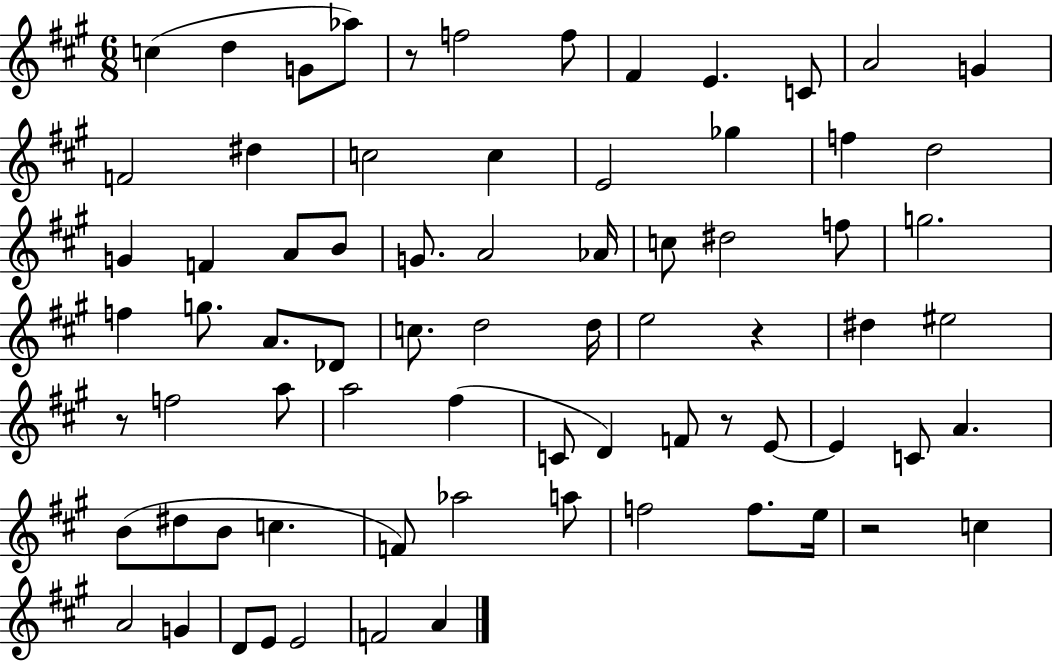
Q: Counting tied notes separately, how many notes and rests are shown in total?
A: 74